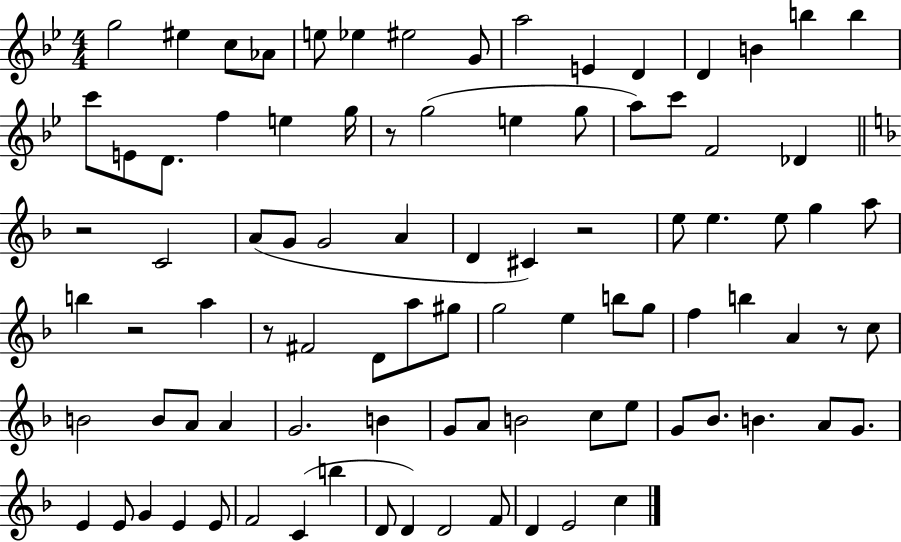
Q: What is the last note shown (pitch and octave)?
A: C5